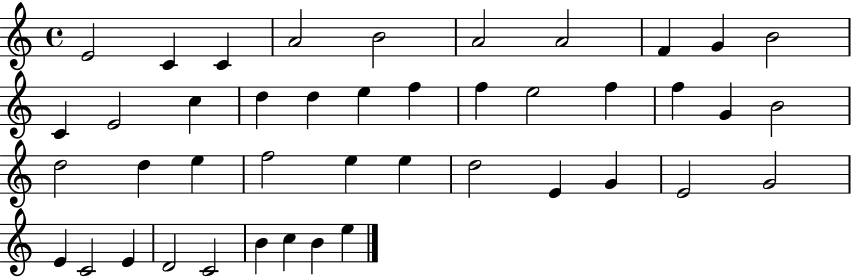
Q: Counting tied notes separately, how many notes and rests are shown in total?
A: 43